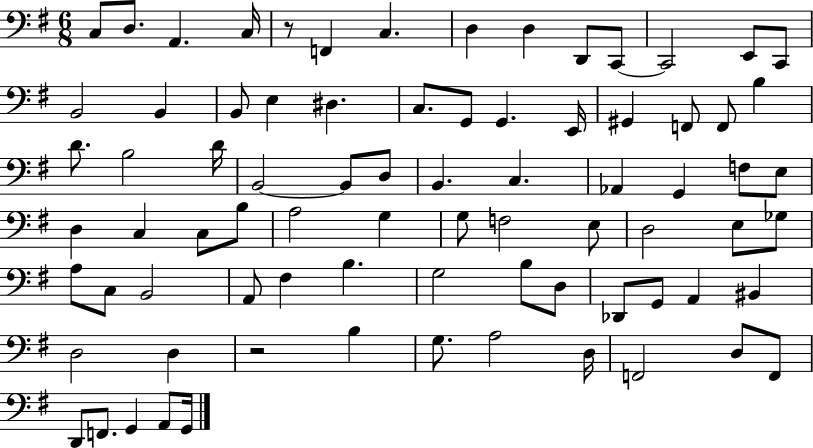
C3/e D3/e. A2/q. C3/s R/e F2/q C3/q. D3/q D3/q D2/e C2/e C2/h E2/e C2/e B2/h B2/q B2/e E3/q D#3/q. C3/e. G2/e G2/q. E2/s G#2/q F2/e F2/e B3/q D4/e. B3/h D4/s B2/h B2/e D3/e B2/q. C3/q. Ab2/q G2/q F3/e E3/e D3/q C3/q C3/e B3/e A3/h G3/q G3/e F3/h E3/e D3/h E3/e Gb3/e A3/e C3/e B2/h A2/e F#3/q B3/q. G3/h B3/e D3/e Db2/e G2/e A2/q B#2/q D3/h D3/q R/h B3/q G3/e. A3/h D3/s F2/h D3/e F2/e D2/e F2/e. G2/q A2/e G2/s